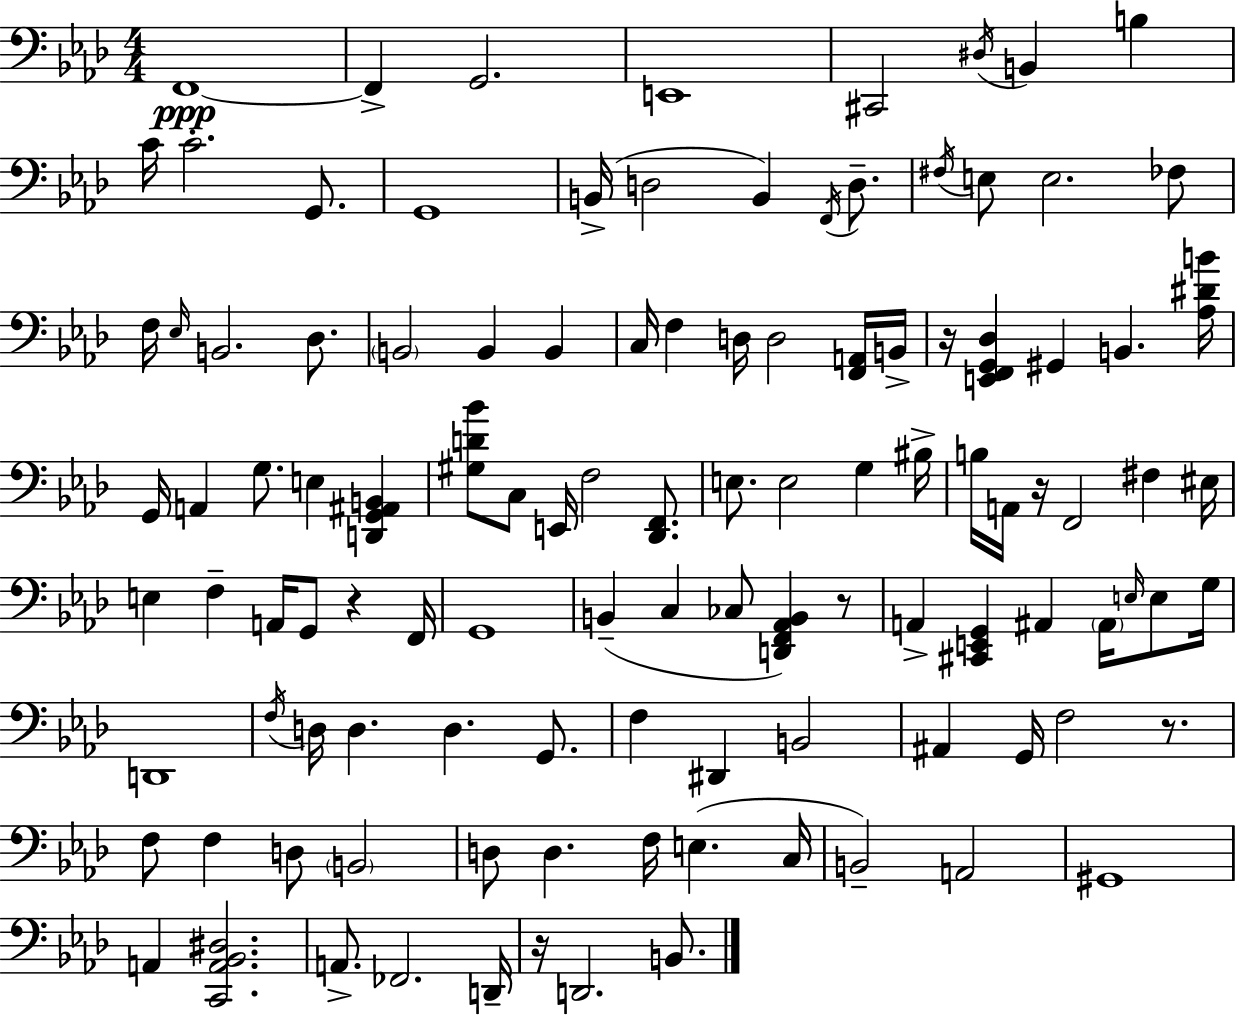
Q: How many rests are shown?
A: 6